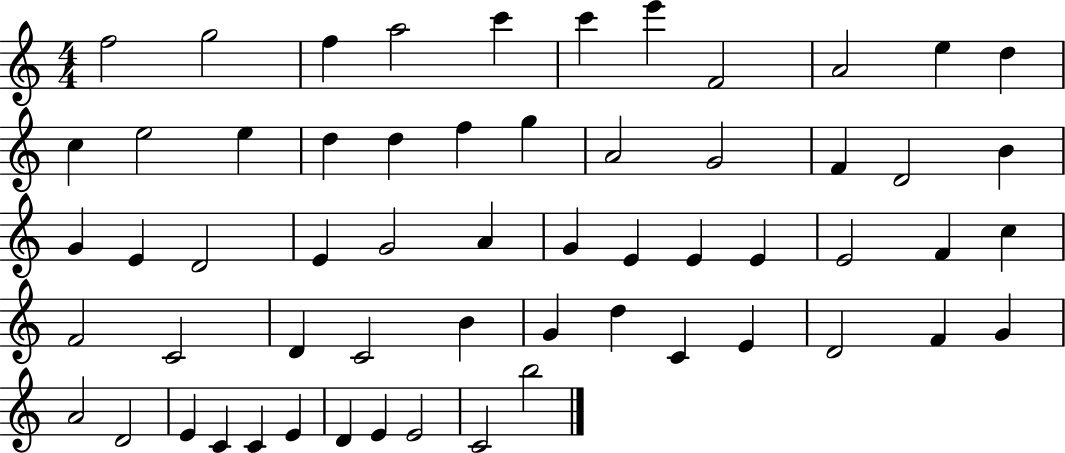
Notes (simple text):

F5/h G5/h F5/q A5/h C6/q C6/q E6/q F4/h A4/h E5/q D5/q C5/q E5/h E5/q D5/q D5/q F5/q G5/q A4/h G4/h F4/q D4/h B4/q G4/q E4/q D4/h E4/q G4/h A4/q G4/q E4/q E4/q E4/q E4/h F4/q C5/q F4/h C4/h D4/q C4/h B4/q G4/q D5/q C4/q E4/q D4/h F4/q G4/q A4/h D4/h E4/q C4/q C4/q E4/q D4/q E4/q E4/h C4/h B5/h